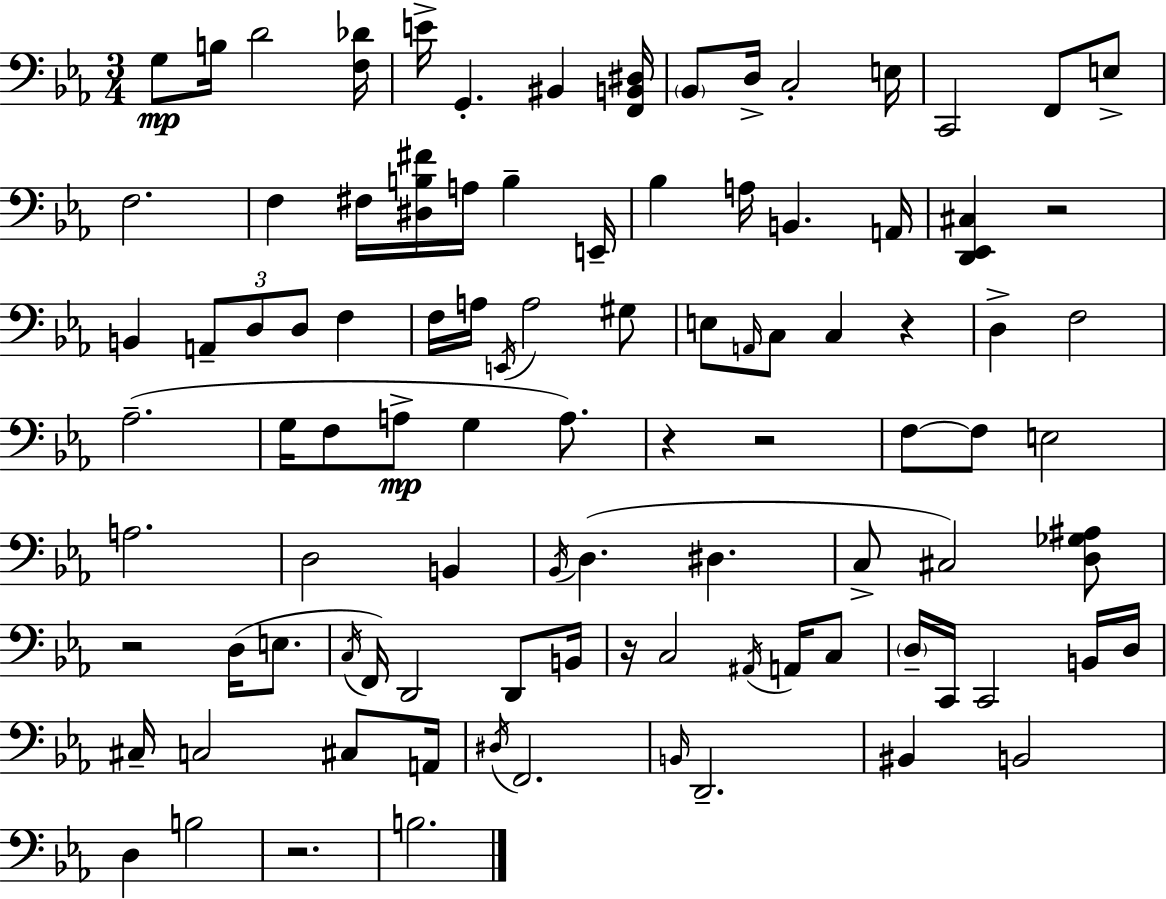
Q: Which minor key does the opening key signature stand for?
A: C minor